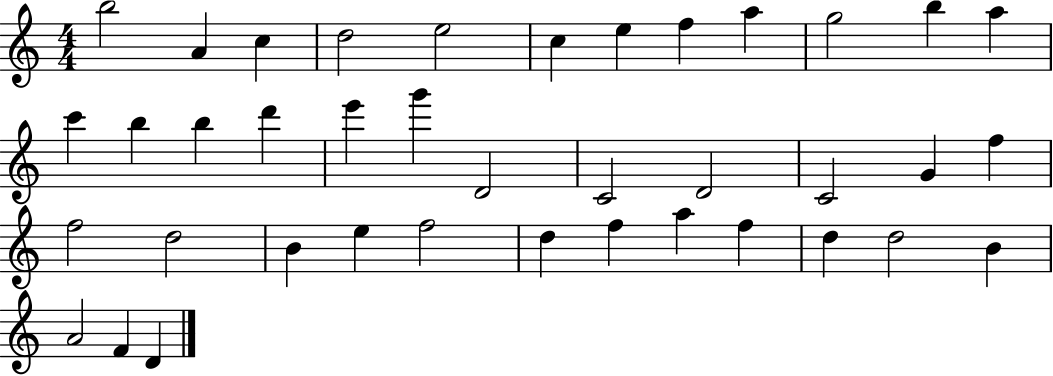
B5/h A4/q C5/q D5/h E5/h C5/q E5/q F5/q A5/q G5/h B5/q A5/q C6/q B5/q B5/q D6/q E6/q G6/q D4/h C4/h D4/h C4/h G4/q F5/q F5/h D5/h B4/q E5/q F5/h D5/q F5/q A5/q F5/q D5/q D5/h B4/q A4/h F4/q D4/q